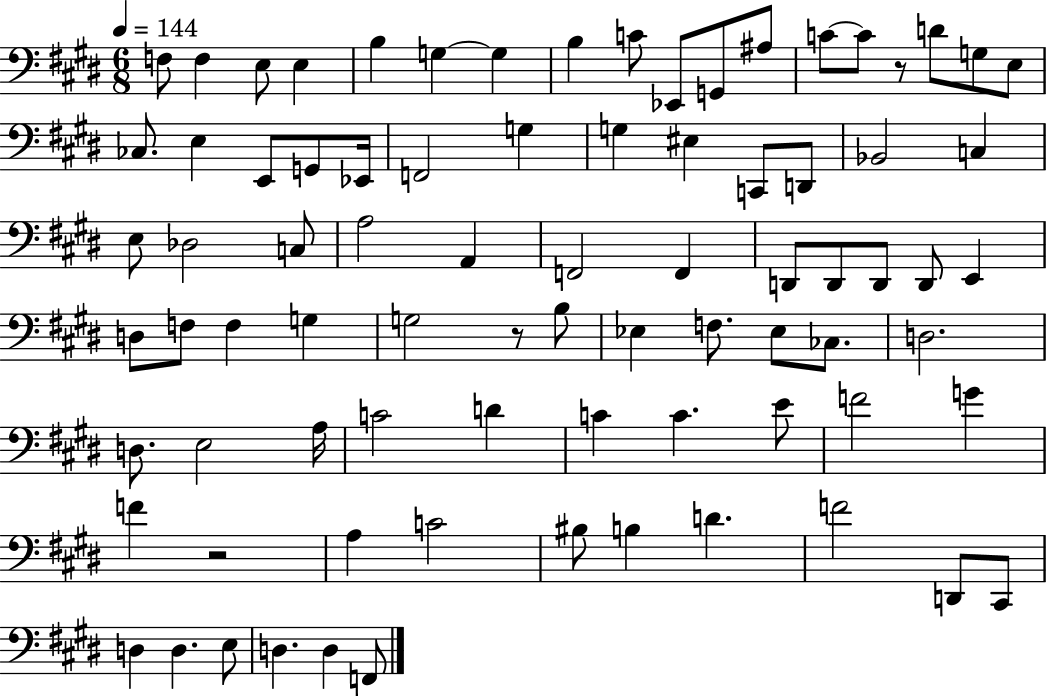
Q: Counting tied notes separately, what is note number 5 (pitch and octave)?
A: B3